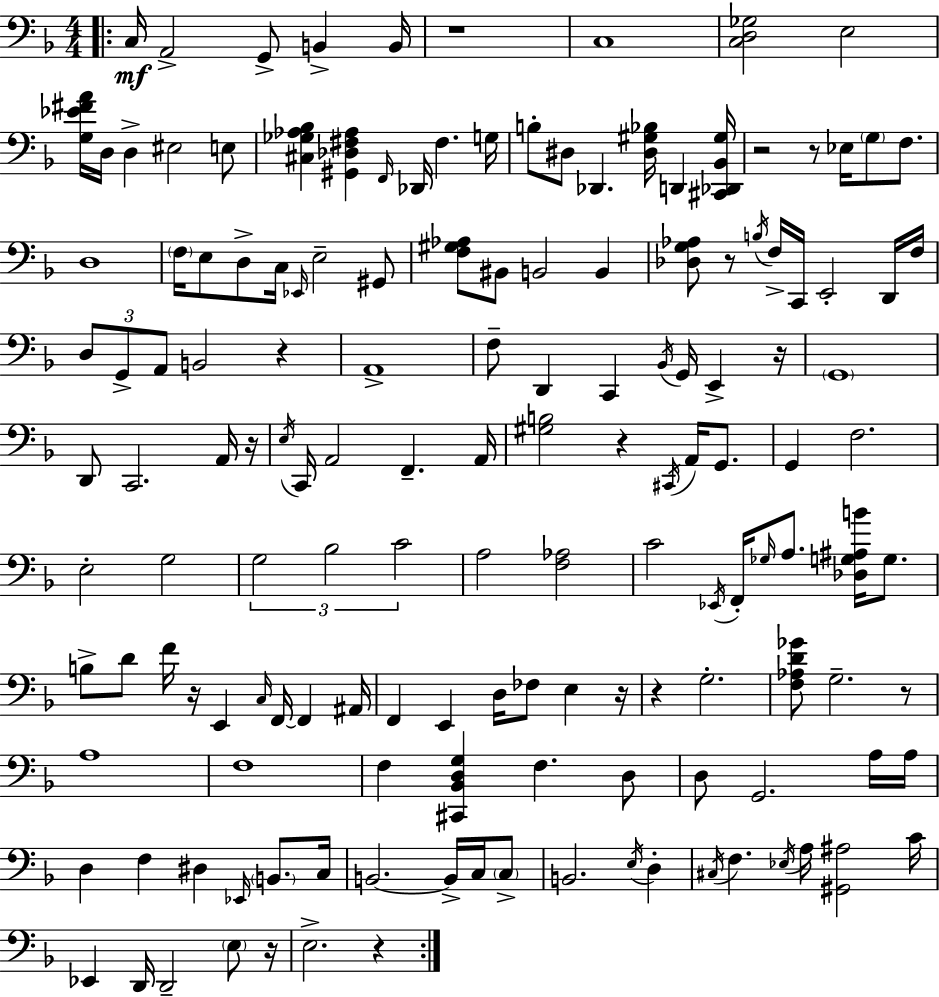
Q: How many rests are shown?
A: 14